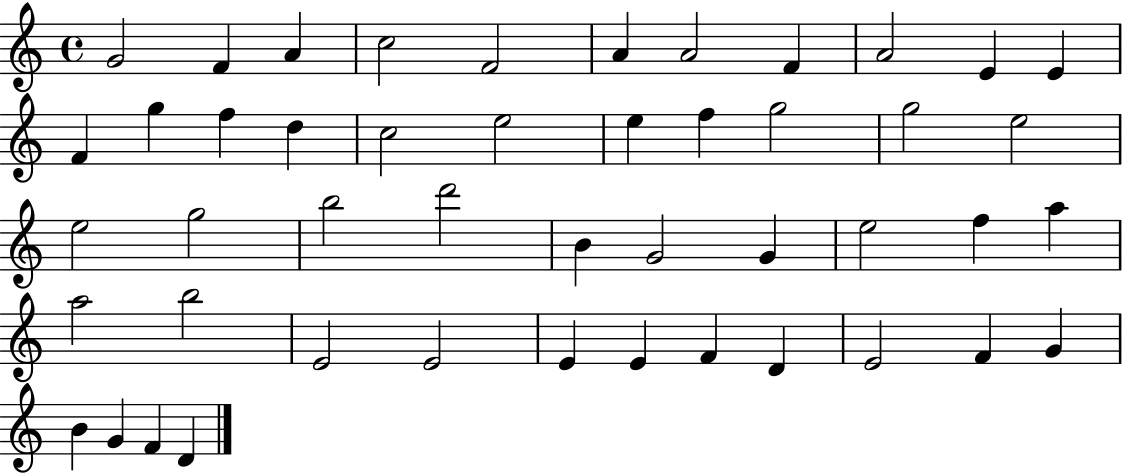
G4/h F4/q A4/q C5/h F4/h A4/q A4/h F4/q A4/h E4/q E4/q F4/q G5/q F5/q D5/q C5/h E5/h E5/q F5/q G5/h G5/h E5/h E5/h G5/h B5/h D6/h B4/q G4/h G4/q E5/h F5/q A5/q A5/h B5/h E4/h E4/h E4/q E4/q F4/q D4/q E4/h F4/q G4/q B4/q G4/q F4/q D4/q